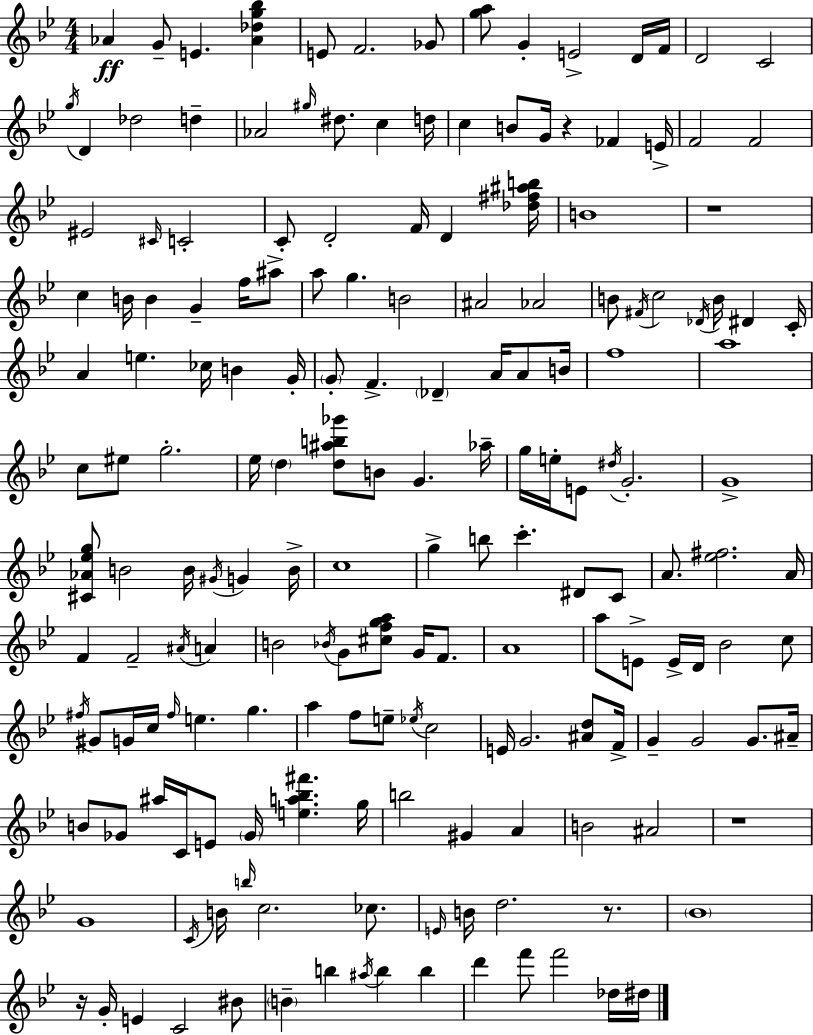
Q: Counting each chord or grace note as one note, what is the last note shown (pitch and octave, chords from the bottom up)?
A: D#5